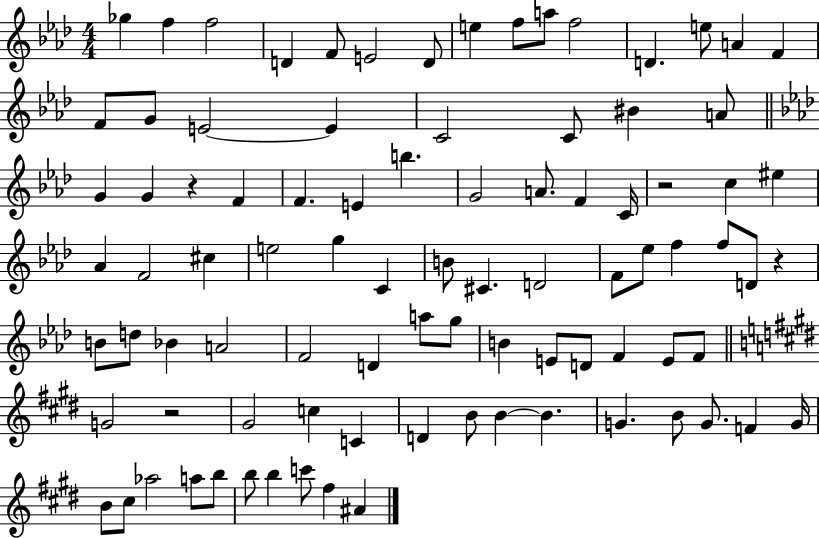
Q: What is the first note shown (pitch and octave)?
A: Gb5